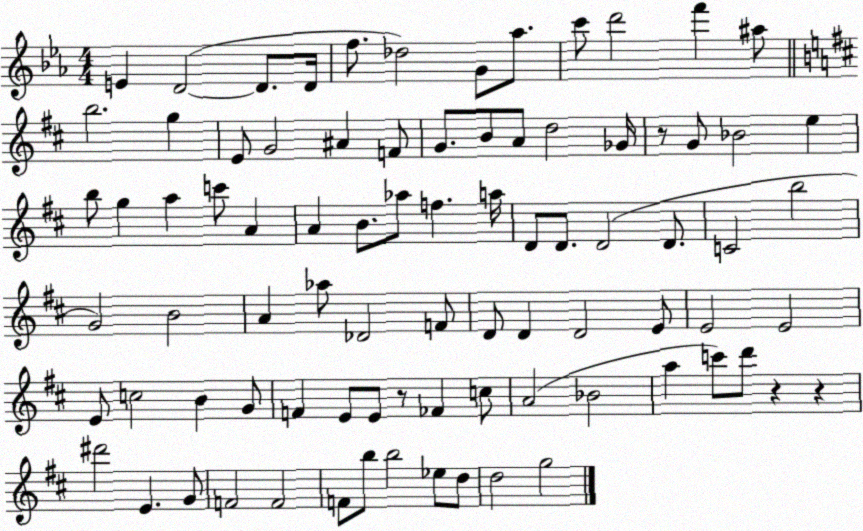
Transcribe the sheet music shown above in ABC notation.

X:1
T:
M:4/4
L:1/8
K:Eb
=E2 (D4- D3/2 D/2 | f3/2 _d4) G a3/2 | c' d'4 f'2 ^a ||
K:D
b6 g2 | E G4 ^A2 =F | G3/2 B A d4 _G/2 | z G _B4 e2 |
b g2 a2 =c' A2 | A2 B3/2 _a =f3 =a/2 | D D3/2 (D4 D3/2 | =C4 b4 |
G4) B4 | A2 _a _D4 =F | D D2 D4 E | E4 E4 |
E =c4 B2 G | =F2 E E z _F2 =c | (A4 _B4 | a2 =c') d' z2 z2 |
^d'4 E3 G | =F4 =F4 | =F b b4 _e d | d4 g4 |]